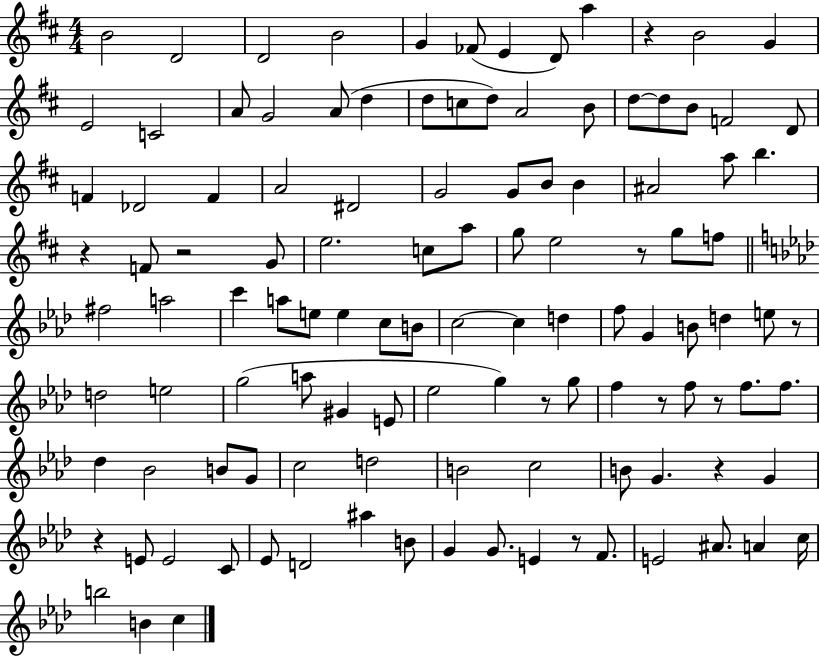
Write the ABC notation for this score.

X:1
T:
M:4/4
L:1/8
K:D
B4 D4 | D4 B4 | G2 (_F E2 D) a2 | z2 B4 G2 |
E4 =C4 | A G4 (A d2 | d =c d) A4 B | d- d B =F4 D |
=F2 _D4 =F2 | A4 ^D4 | G4 G B B2 | ^A4 =a b3 |
z2 =F z4 G | e6 =c a | g e4 z g =f ||
K:Ab
^f4 =a4 | c'2 =a =e =e2 c =B | c4- c2 =d2 | f G2 =B =d2 =e z |
=d4 =e4 | (g4 =a ^G2 =E | e4 g2) z g | f2 z f z f3/2 f3/2 |
d2 B4 =B G | c4 =d4 | =B4 c4 | =B G3 z2 G2 |
z2 =E =E4 C | E =D4 ^a2 =B | G2 G3/2 =E2 z F3/2 | =E4 ^A3/2 =A2 c/2 |
=b4 =B2 c2 |]